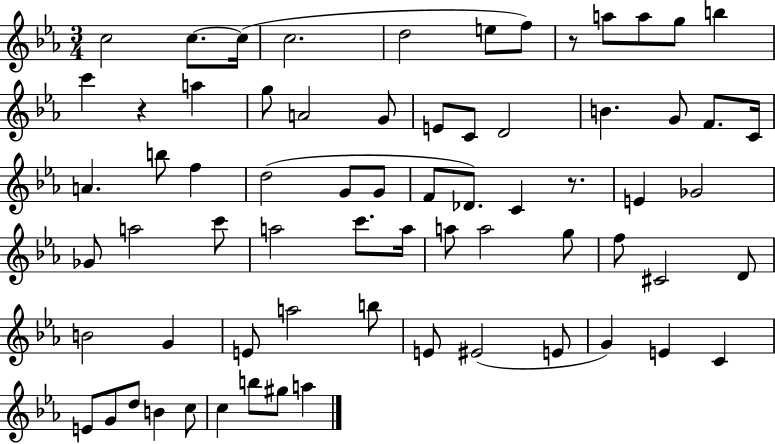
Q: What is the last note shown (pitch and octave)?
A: A5